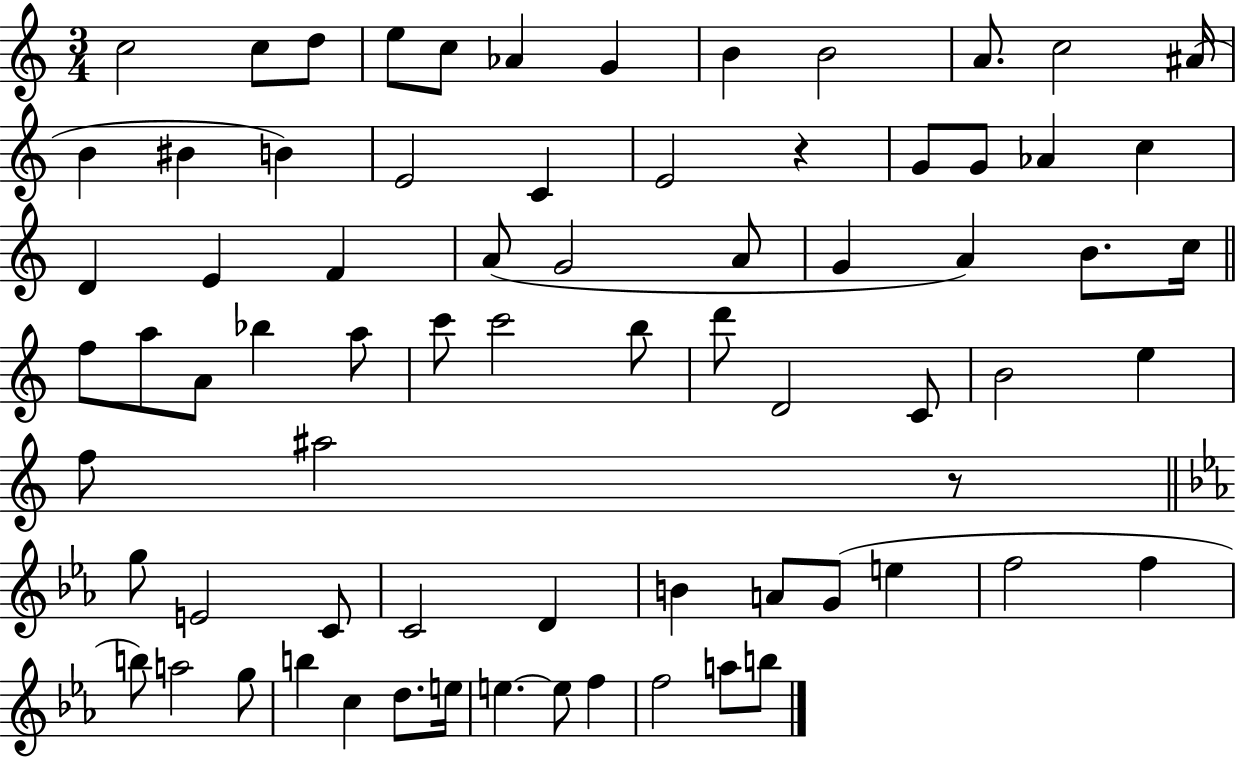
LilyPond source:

{
  \clef treble
  \numericTimeSignature
  \time 3/4
  \key c \major
  c''2 c''8 d''8 | e''8 c''8 aes'4 g'4 | b'4 b'2 | a'8. c''2 ais'16( | \break b'4 bis'4 b'4) | e'2 c'4 | e'2 r4 | g'8 g'8 aes'4 c''4 | \break d'4 e'4 f'4 | a'8( g'2 a'8 | g'4 a'4) b'8. c''16 | \bar "||" \break \key c \major f''8 a''8 a'8 bes''4 a''8 | c'''8 c'''2 b''8 | d'''8 d'2 c'8 | b'2 e''4 | \break f''8 ais''2 r8 | \bar "||" \break \key c \minor g''8 e'2 c'8 | c'2 d'4 | b'4 a'8 g'8( e''4 | f''2 f''4 | \break b''8) a''2 g''8 | b''4 c''4 d''8. e''16 | e''4.~ e''8 f''4 | f''2 a''8 b''8 | \break \bar "|."
}